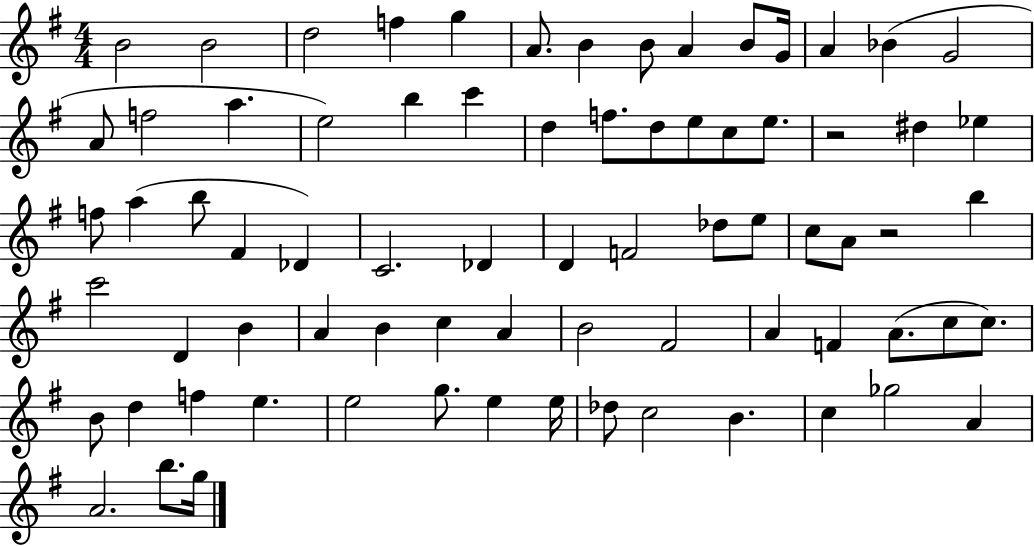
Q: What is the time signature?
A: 4/4